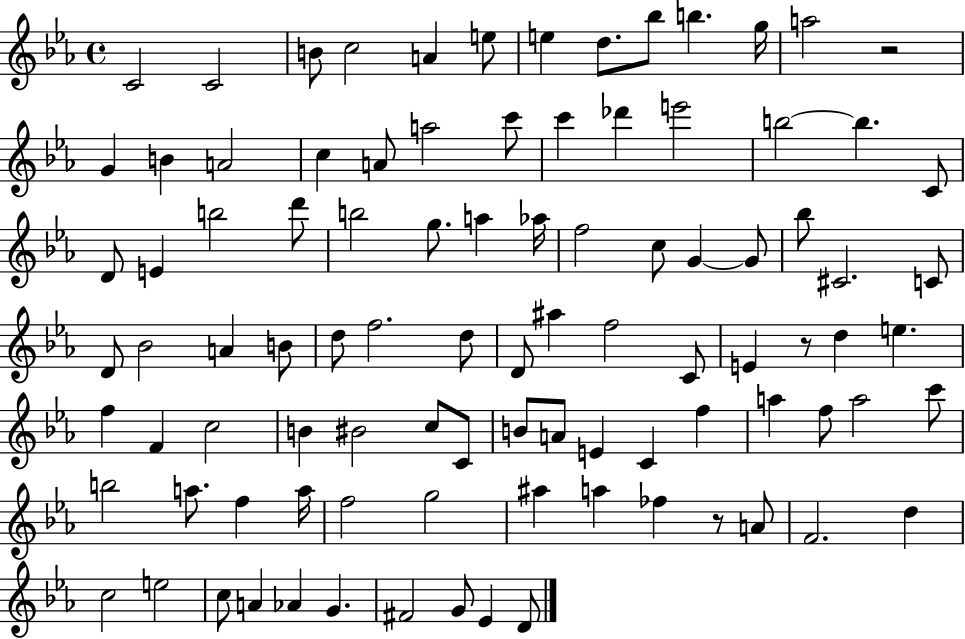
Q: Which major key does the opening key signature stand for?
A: Eb major